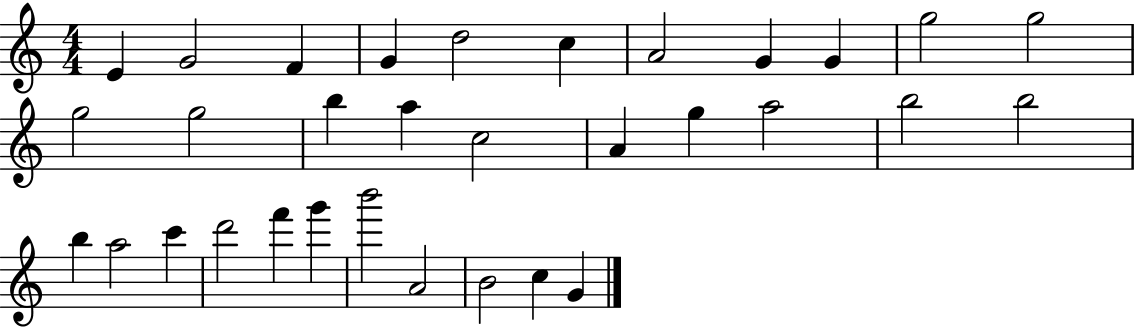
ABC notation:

X:1
T:
M:4/4
L:1/8
K:C
E2 G4 F2 | G2 d4 c2 | A4 G2 G2 | g4 g4 |
g4 g4 | b2 a2 c4 | A2 g2 a4 | b4 b4 |
b2 a4 c'2 | d'4 f'2 g'2 | b'4 A4 | B4 c2 G2 |]